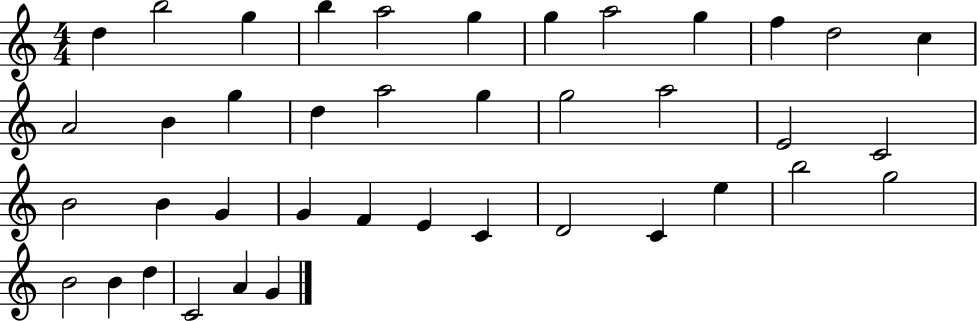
X:1
T:
M:4/4
L:1/8
K:C
d2 b4 g2 | b2 a4 g2 | g2 a4 g2 | f2 d4 c2 |
A4 B2 g2 | d2 a4 g2 | g4 a4 | E4 C4 |
B4 B2 G2 | G2 F2 E2 C2 | D4 C2 e2 | b4 g4 |
B4 B2 d2 | C4 A2 G2 |]